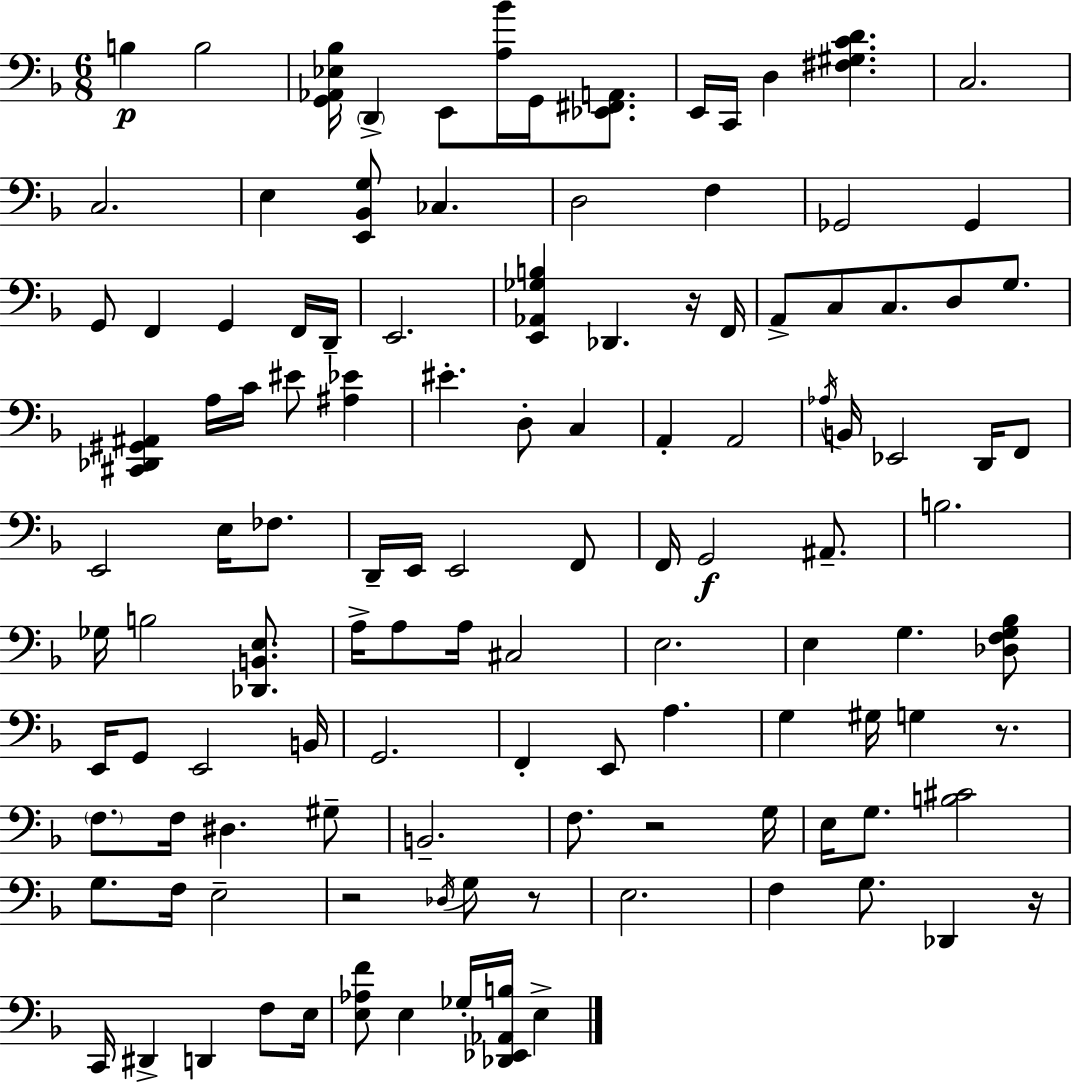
X:1
T:
M:6/8
L:1/8
K:F clef=bass
!p!=B,2 =B,4 | [G,,_A,,_E,B,]/2 !accent!D,,2 =E,, [=A,B]/2 G,,/2 [_E,,^F,,=A,,]3/2 | E,,/2 C,,/2 D,2 [^F,^G,CD]3 | C,6 |
C,6 | E,2 [E,,B,,G,] _C,3 | D,4 F,2 | _G,,4 _G,,2 |
G,, F,,2 G,,2 F,,/2 !tenuto!D,,/2 | E,,6 | [E,,_A,,_G,=B,]2 _D,,3 z/2 F,,/2 | !accent!A,, C, C,3/2 D, G,3/2 |
[^C,,_D,,^G,,^A,,]2 =A,/2 =C/2 ^E [^A,_E]2 | .^E3 .D, C,2 | .A,,2 A,,4 | {/_A,/2} =B,,/2 _E,,4 D,,/2 F,, |
E,,4 E,/2 _F,3/2 | !tenuto!D,,/2 E,,/2 E,,4 F,, | F,,/2 !f!G,,4 !tenuto!^A,,3/2 | =B,6 |
_G,/2 =B,4 [_D,,=B,,E,]3/2 | !accent!A,/2 A, A,/2 ^C,4 | E,6 | E,2 G,3 [_D,F,G,B,] |
E,,/2 G,, E,,4 =B,,/2 | G,,6 | .F,,2 E,, A,3 | G,2 ^G,/2 =G,2 z3/2 |
F,3/2 F,/2 ^D,3 !tenuto!^G, | !tenuto!=B,,6 | F,3/2 z4 G,/2 | E,/2 G,3/2 [=B,^C]4 |
G,3/2 F,/2 !tenuto!E,4 | z4 {/_D,/2} G, z | E,6 | F,2 G,3/2 _D,,2 z/2 |
C,,/2 !accent!^D,,2 =D,,2 F, E,/2 | [E,_A,F] E,2 ._G,/2 [_D,,_E,,_A,,=B,]/2 !accent!=E,2 |]